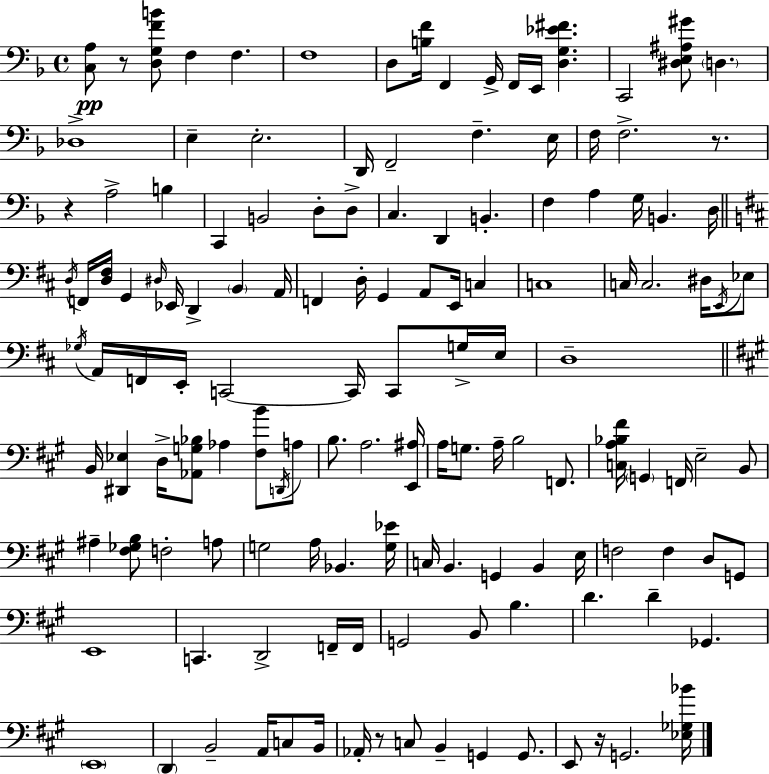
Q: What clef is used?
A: bass